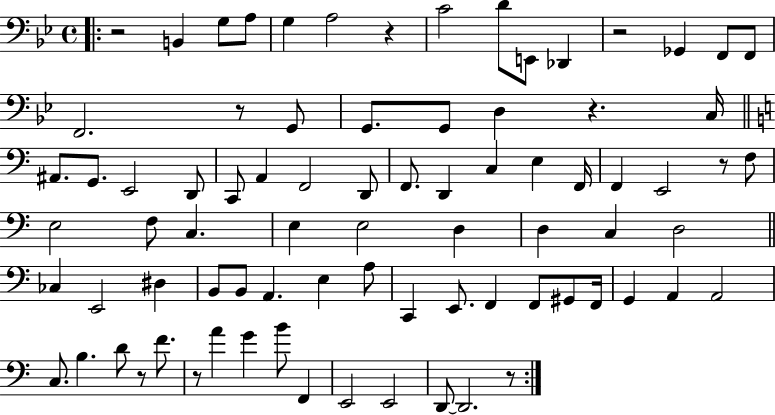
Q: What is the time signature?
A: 4/4